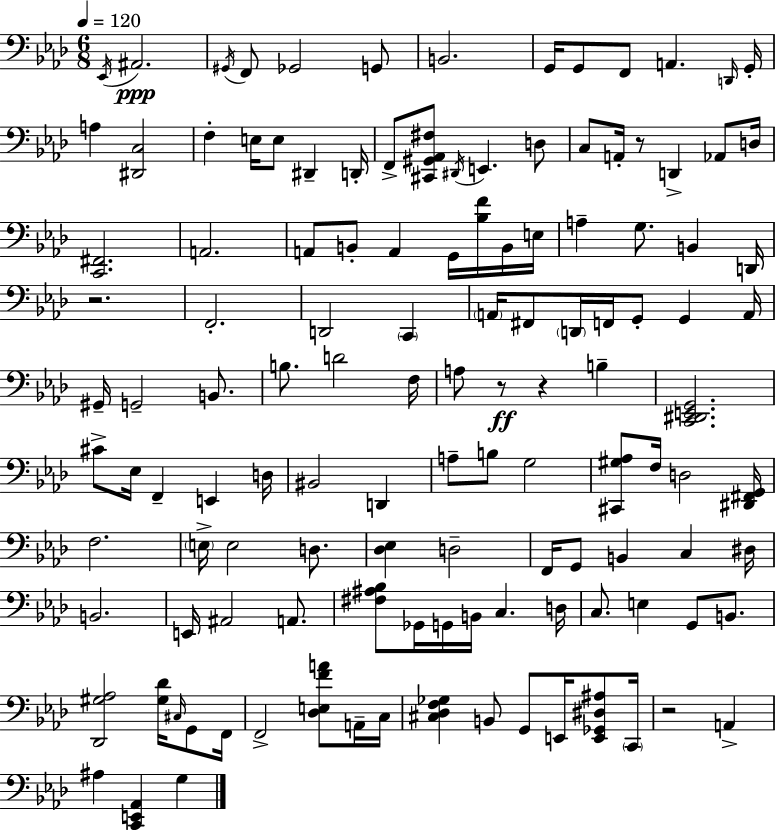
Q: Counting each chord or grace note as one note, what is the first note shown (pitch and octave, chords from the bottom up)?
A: Eb2